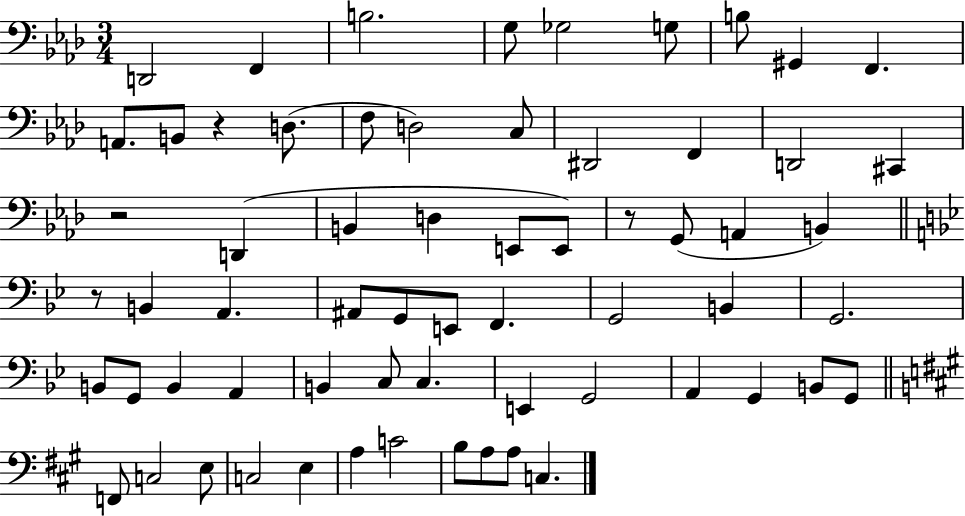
D2/h F2/q B3/h. G3/e Gb3/h G3/e B3/e G#2/q F2/q. A2/e. B2/e R/q D3/e. F3/e D3/h C3/e D#2/h F2/q D2/h C#2/q R/h D2/q B2/q D3/q E2/e E2/e R/e G2/e A2/q B2/q R/e B2/q A2/q. A#2/e G2/e E2/e F2/q. G2/h B2/q G2/h. B2/e G2/e B2/q A2/q B2/q C3/e C3/q. E2/q G2/h A2/q G2/q B2/e G2/e F2/e C3/h E3/e C3/h E3/q A3/q C4/h B3/e A3/e A3/e C3/q.